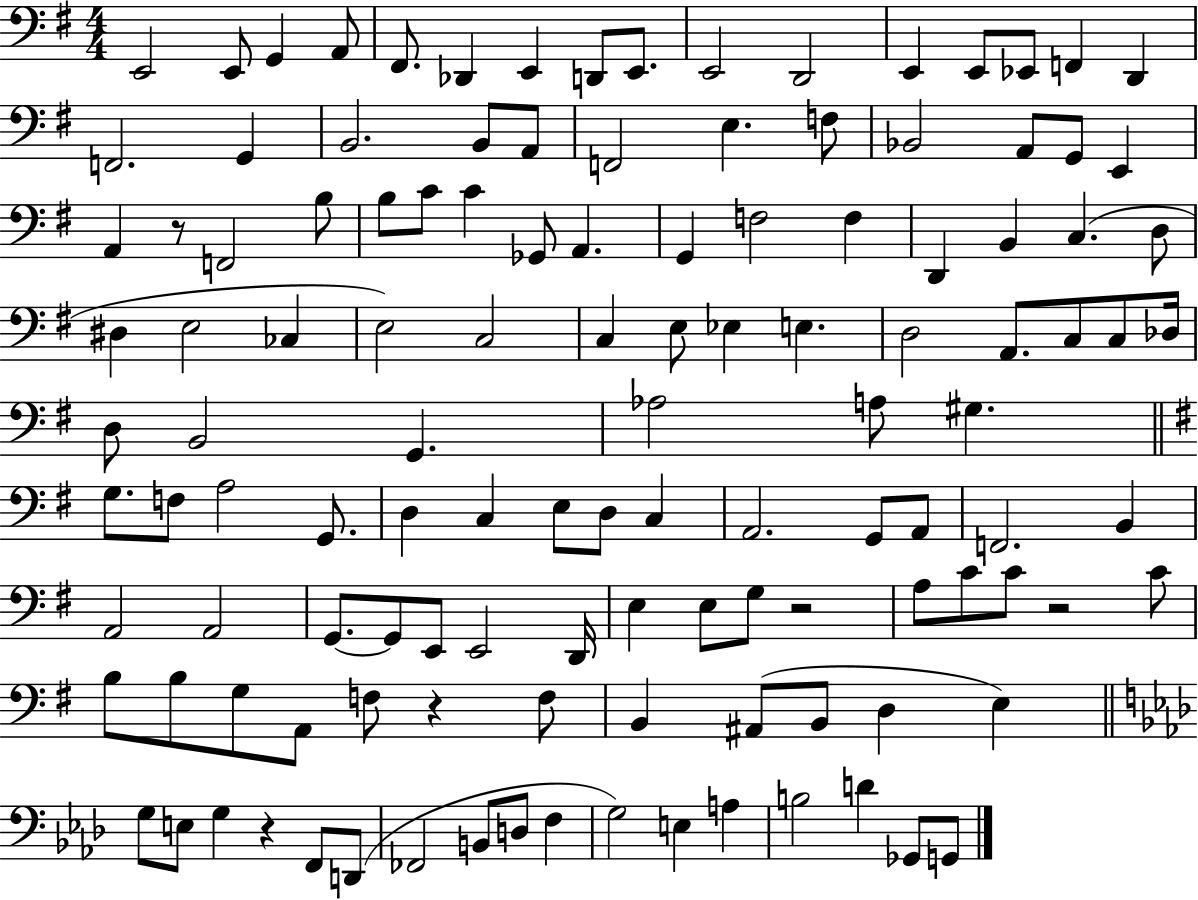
E2/h E2/e G2/q A2/e F#2/e. Db2/q E2/q D2/e E2/e. E2/h D2/h E2/q E2/e Eb2/e F2/q D2/q F2/h. G2/q B2/h. B2/e A2/e F2/h E3/q. F3/e Bb2/h A2/e G2/e E2/q A2/q R/e F2/h B3/e B3/e C4/e C4/q Gb2/e A2/q. G2/q F3/h F3/q D2/q B2/q C3/q. D3/e D#3/q E3/h Cb3/q E3/h C3/h C3/q E3/e Eb3/q E3/q. D3/h A2/e. C3/e C3/e Db3/s D3/e B2/h G2/q. Ab3/h A3/e G#3/q. G3/e. F3/e A3/h G2/e. D3/q C3/q E3/e D3/e C3/q A2/h. G2/e A2/e F2/h. B2/q A2/h A2/h G2/e. G2/e E2/e E2/h D2/s E3/q E3/e G3/e R/h A3/e C4/e C4/e R/h C4/e B3/e B3/e G3/e A2/e F3/e R/q F3/e B2/q A#2/e B2/e D3/q E3/q G3/e E3/e G3/q R/q F2/e D2/e Fb2/h B2/e D3/e F3/q G3/h E3/q A3/q B3/h D4/q Gb2/e G2/e